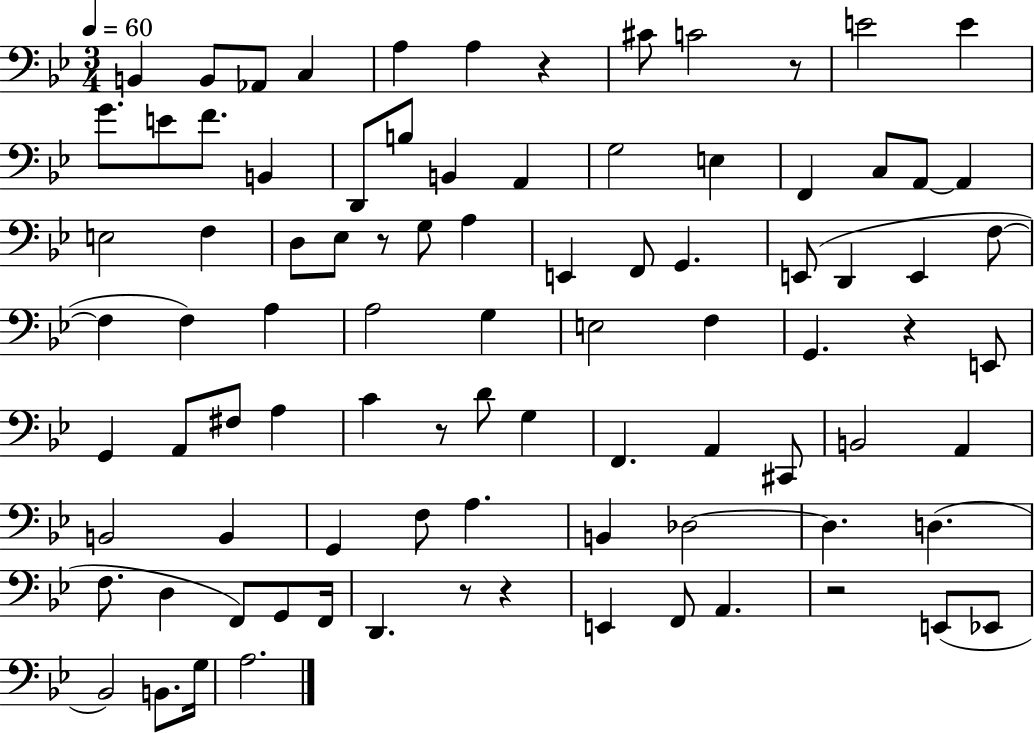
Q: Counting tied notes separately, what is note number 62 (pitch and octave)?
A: F3